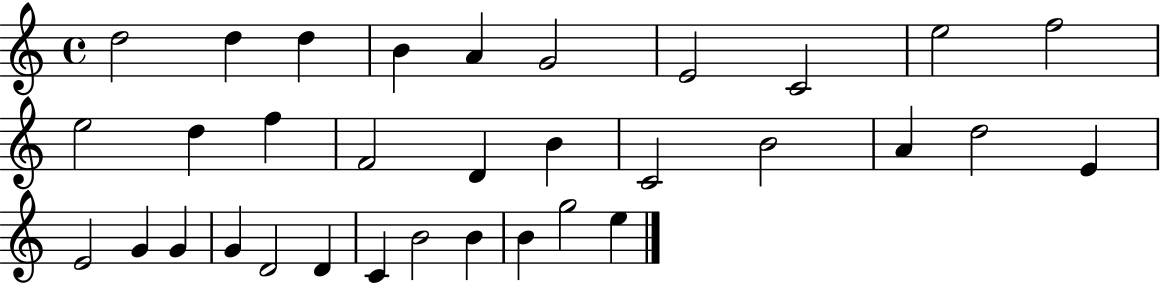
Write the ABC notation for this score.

X:1
T:
M:C
L:1/8
K:C
d4 d2 d2 | B2 A2 G4 | E4 C4 | e4 f4 |
e4 d2 f2 | F4 D2 B2 | C4 B4 | A2 d4 E2 |
E4 G2 G2 | G2 D4 D2 | C2 B4 B2 | B2 g4 e2 |]